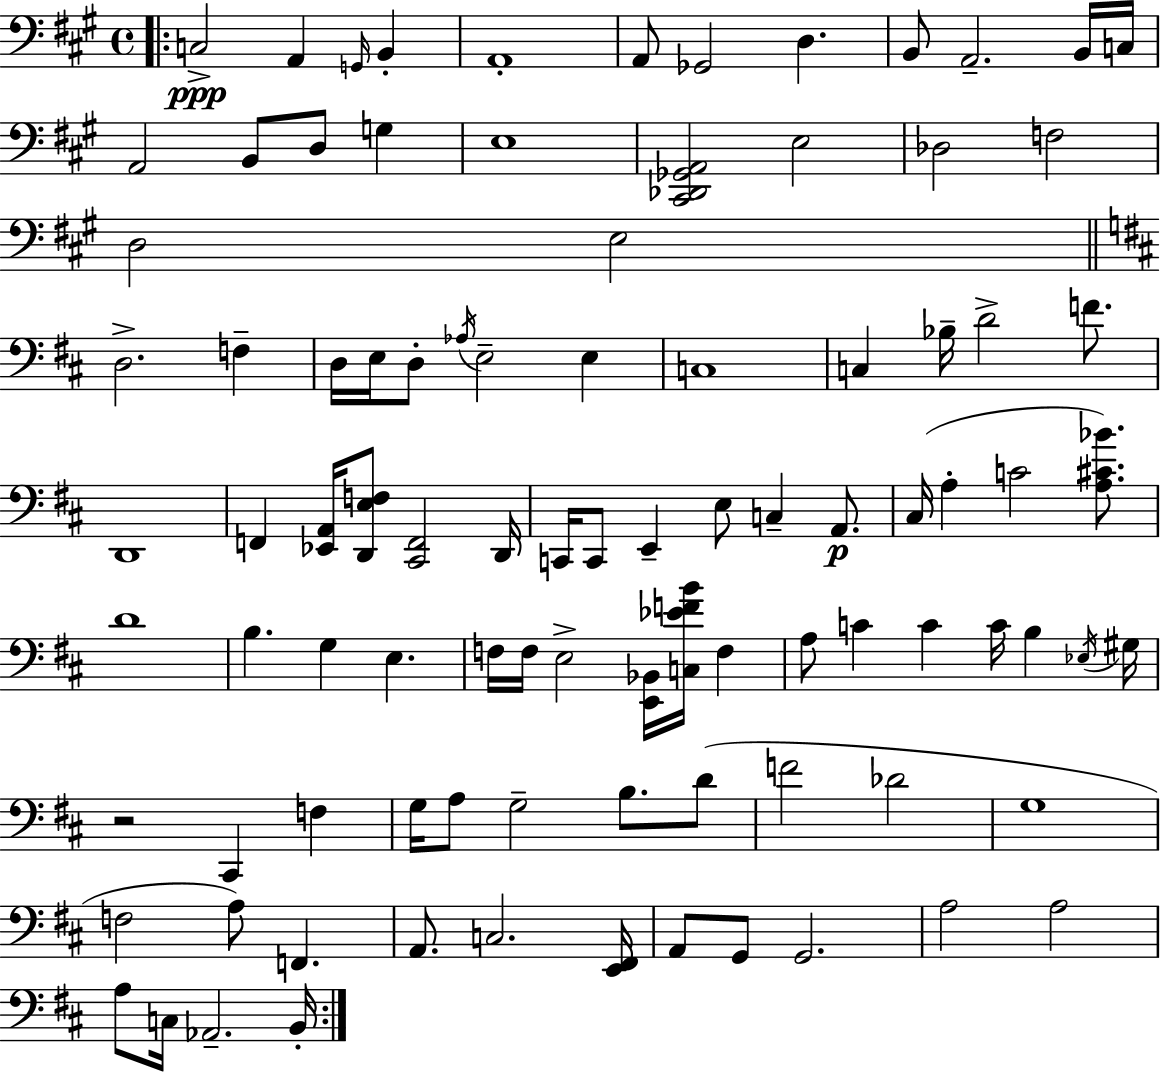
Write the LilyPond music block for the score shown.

{
  \clef bass
  \time 4/4
  \defaultTimeSignature
  \key a \major
  \repeat volta 2 { \bar ".|:" c2->\ppp a,4 \grace { g,16 } b,4-. | a,1-. | a,8 ges,2 d4. | b,8 a,2.-- b,16 c16 | \break a,2 b,8 d8 g4 | e1 | <cis, des, ges, a,>2 e2 | des2 f2 | \break d2 e2 | \bar "||" \break \key d \major d2.-> f4-- | d16 e16 d8-. \acciaccatura { aes16 } e2-- e4 | c1 | c4 bes16-- d'2-> f'8. | \break d,1 | f,4 <ees, a,>16 <d, e f>8 <cis, f,>2 d,16 | c,16 c,8 e,4-- e8 c4-- a,8.\p | cis16( a4-. c'2 <a cis' bes'>8.) | \break d'1 | b4. g4 e4. | f16 f16 e2-> <e, bes,>16 <c ees' f' b'>16 f4 | a8 c'4 c'4 c'16 b4 \acciaccatura { ees16 } gis16 | \break r2 cis,4 f4 | g16 a8 g2-- b8. d'8( | f'2 des'2 | g1 | \break f2 a8) f,4. | a,8. c2. <e, fis,>16 | a,8 g,8 g,2. | a2 a2 | \break a8 c16 aes,2.-- b,16-. | }
}